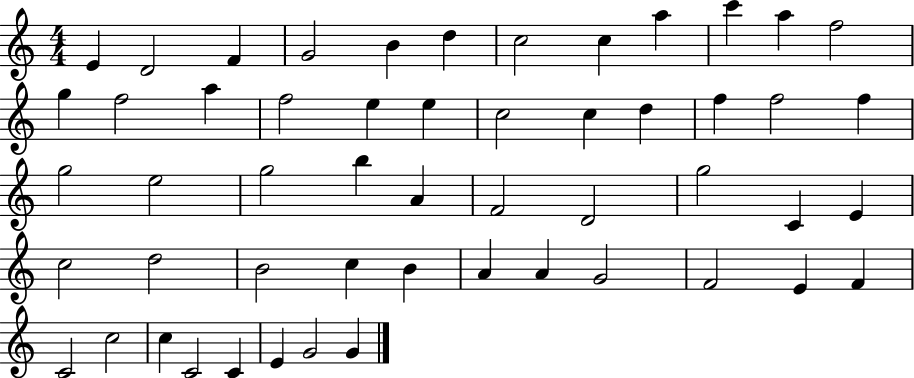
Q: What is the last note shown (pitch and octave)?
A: G4